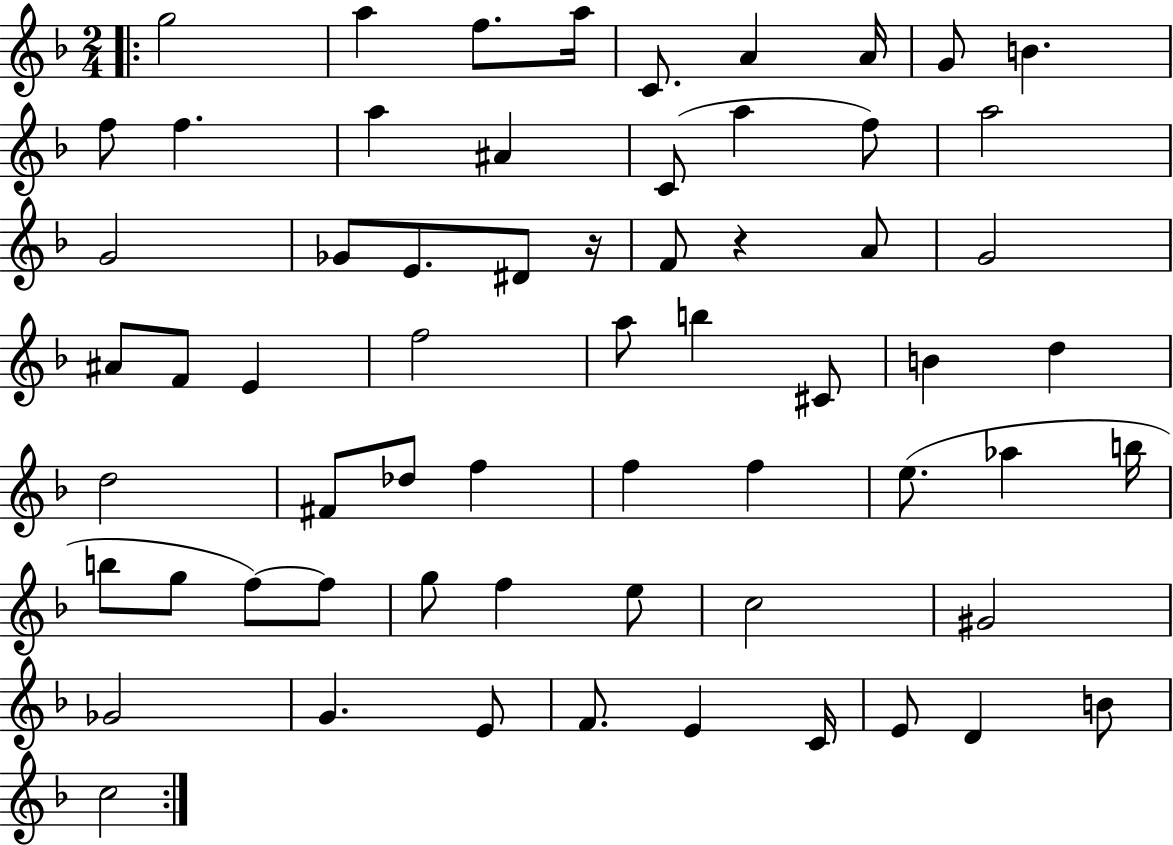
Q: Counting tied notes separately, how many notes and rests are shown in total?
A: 63